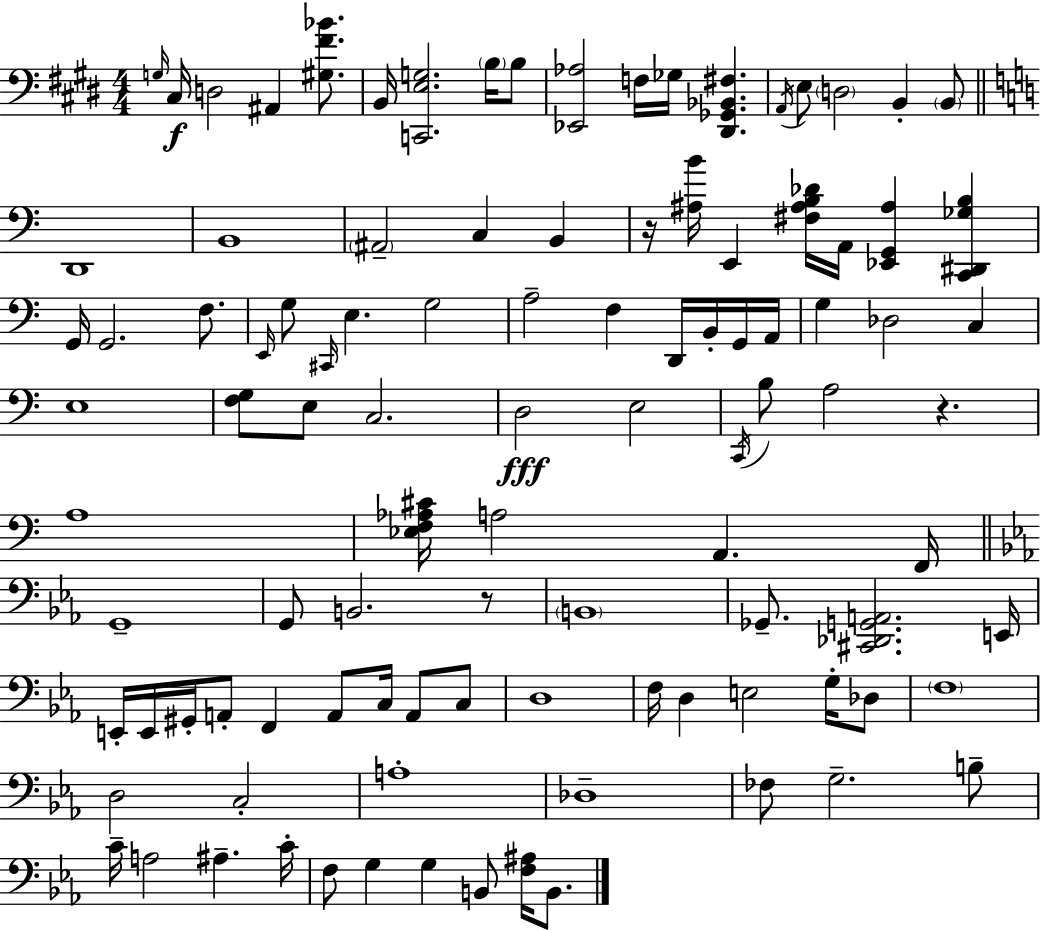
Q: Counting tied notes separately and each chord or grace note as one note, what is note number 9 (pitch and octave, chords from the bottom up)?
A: B3